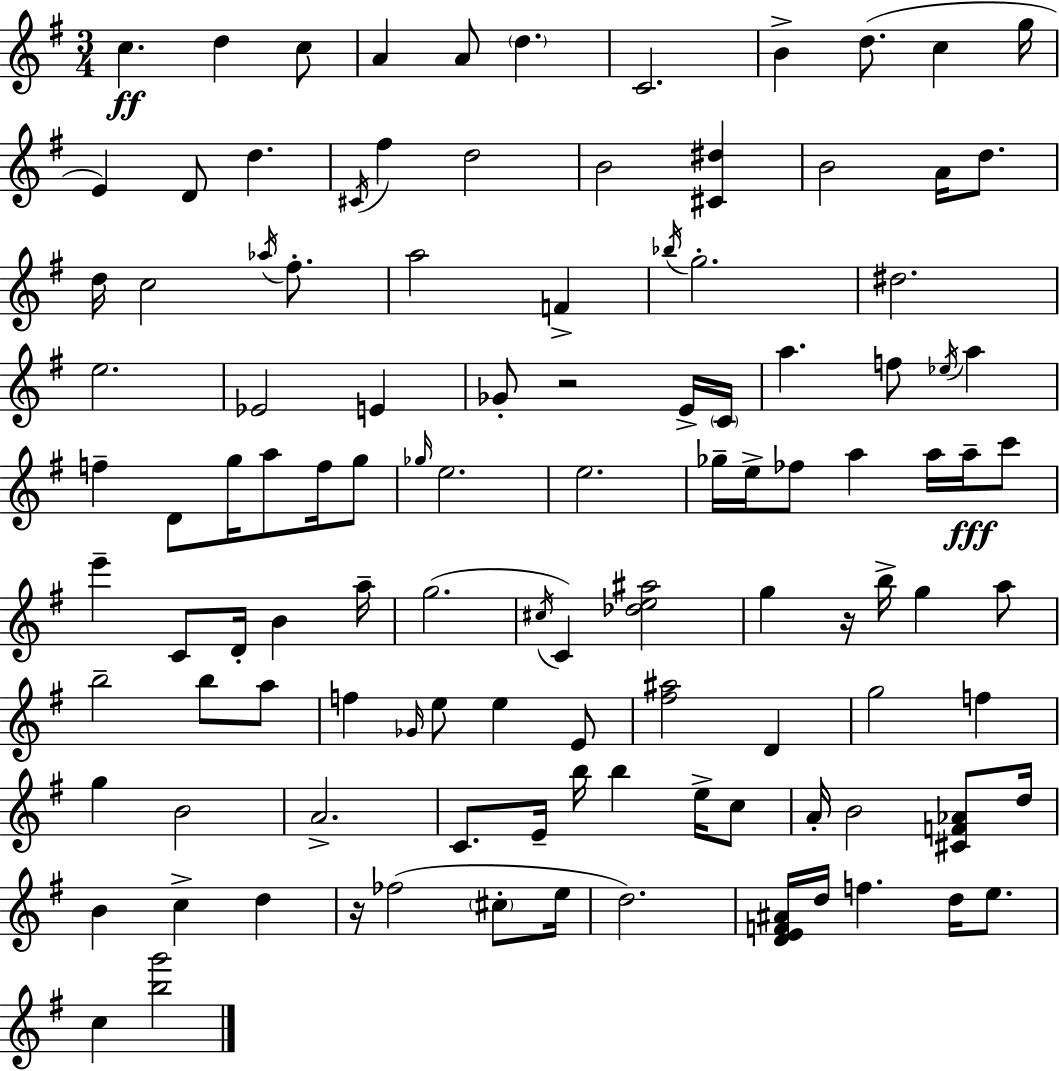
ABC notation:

X:1
T:
M:3/4
L:1/8
K:G
!ff!c3 d2 c | A2 A d3 | C6 | !accent!B2 (d3/2 c2 g/2 |
E2) D d3 | {/^C/2} f2 d4 | B4 [^C^d]2 | B4 A/2 d3/2 |
d/2 c4 {/_a/2} .f3/2 | a4 !accent!=F2 | {/_b/2} .g6 | ^d6 |
e6 | _E4 =E2 | ._G z4 !accent!E/2 C/2 | a3 =f {/_e/2} a2 |
!tenuto!=f2 D g/2 a =f/2 g | {_g/2} e6 | e6 | !tenuto!_g/2 !accent!e/2 _f a2 a/2 !fff!!tenuto!a/2 c' |
!tenuto!e'2 C .D/2 B2 !tenuto!a/2 | (g6 | {/^c/2} =C2) [_de^a]4 | g2 z/2 !accent!b/2 g2 a |
!tenuto!b4 b a | =f2 {_G/2} e e2 E | [f^a]4 D2 | g4 =f2 |
g2 B4 | !accent!A6 | C3/2 !tenuto!E/2 b/2 b2 !accent!e/2 c | .A/2 B4 [^C=F_A] d/2 |
B2 !accent!c2 d2 | z/2 (_f4 .^c e/2 | d6) | [DE=F^A]/2 d/2 =f3 d/2 e3/2 |
c2 [bg']4 |]